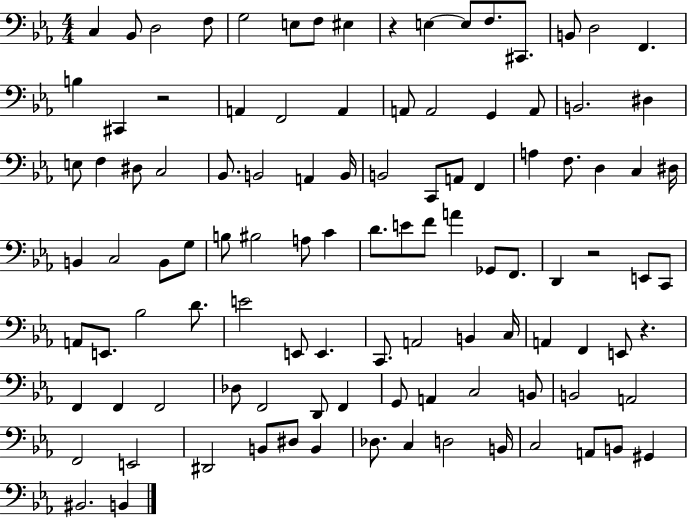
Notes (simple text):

C3/q Bb2/e D3/h F3/e G3/h E3/e F3/e E#3/q R/q E3/q E3/e F3/e. C#2/e. B2/e D3/h F2/q. B3/q C#2/q R/h A2/q F2/h A2/q A2/e A2/h G2/q A2/e B2/h. D#3/q E3/e F3/q D#3/e C3/h Bb2/e. B2/h A2/q B2/s B2/h C2/e A2/e F2/q A3/q F3/e. D3/q C3/q D#3/s B2/q C3/h B2/e G3/e B3/e B#3/h A3/e C4/q D4/e. E4/e F4/e A4/q Gb2/e F2/e. D2/q R/h E2/e C2/e A2/e E2/e. Bb3/h D4/e. E4/h E2/e E2/q. C2/e. A2/h B2/q C3/s A2/q F2/q E2/e R/q. F2/q F2/q F2/h Db3/e F2/h D2/e F2/q G2/e A2/q C3/h B2/e B2/h A2/h F2/h E2/h D#2/h B2/e D#3/e B2/q Db3/e. C3/q D3/h B2/s C3/h A2/e B2/e G#2/q B#2/h. B2/q